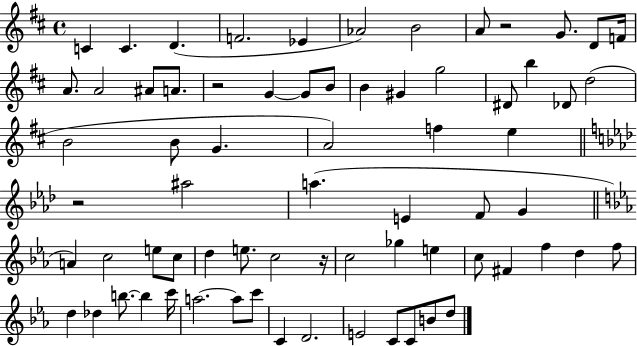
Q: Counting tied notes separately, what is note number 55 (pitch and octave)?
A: B5